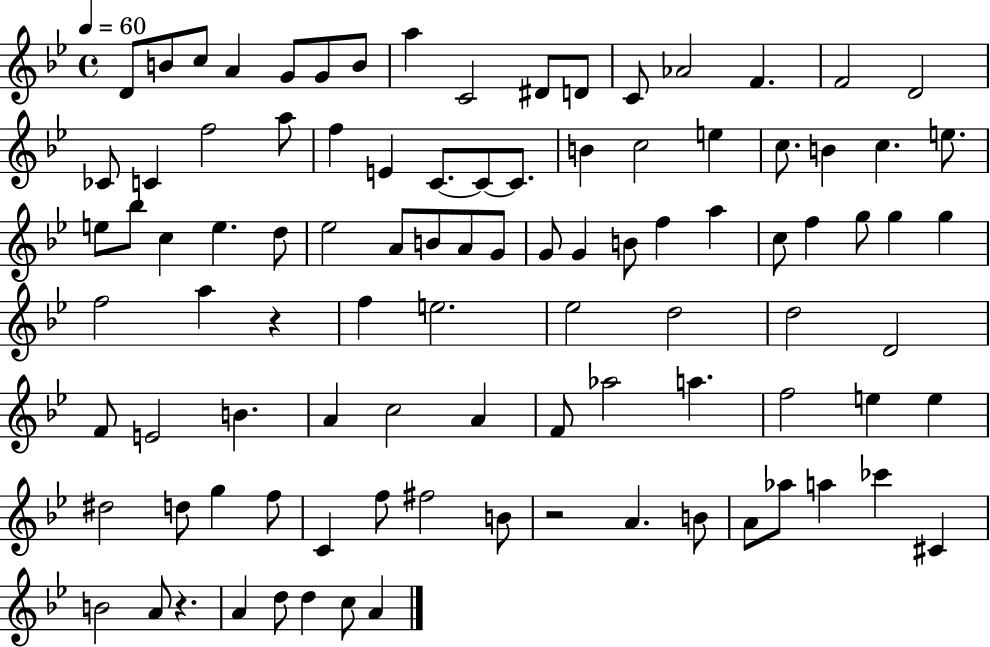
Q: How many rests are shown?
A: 3